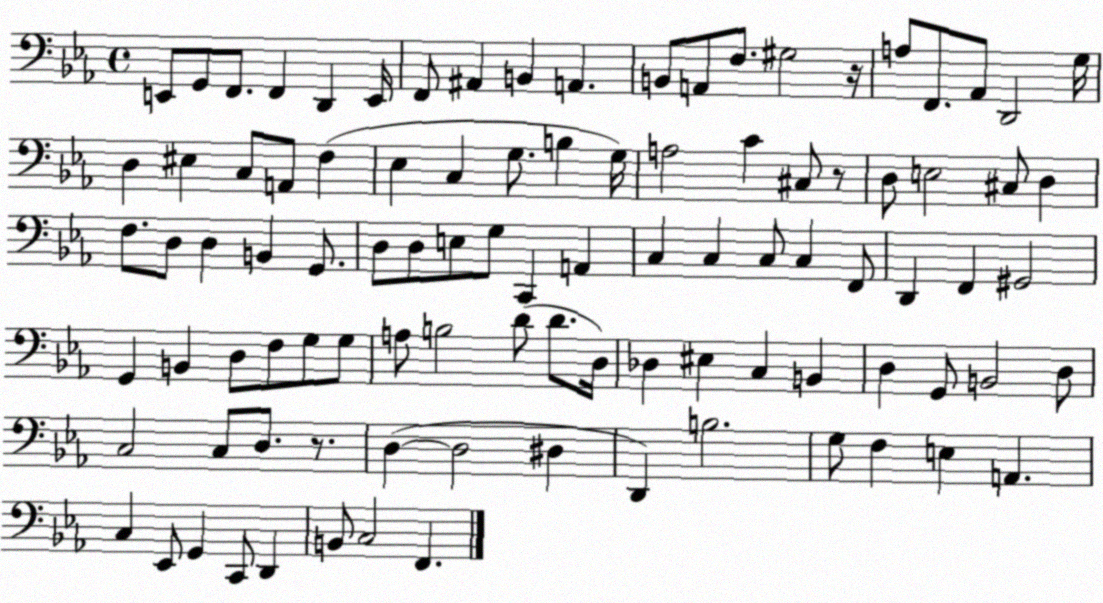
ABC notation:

X:1
T:
M:C
L:1/8
K:Eb clef=bass
=E,, G,, F,,3/2 F,,2 D,,2 =E,,/2 | F,, ^A,,2 =B,,2 =A,,3 | =B,, =A,, F,3/2 ^G,4 z/2 | =A, F,,3/2 _A,, D,,4 G,/2 |
D,2 ^E,2 C, =A,, (F,2 | E,2 C,2 G,3/2 =B,2 G,/2) | =A,4 C2 ^C, z | D, =E,4 ^C, D,2 |
F,3/2 D, D,2 =B,,2 G,,3/2 | D, D, =E, G, C,,2 =A,,2 | C,2 C,2 C, C,2 F,, | D,,2 F,,2 ^G,,4 |
G,,2 =B,,2 D, F, G, G, | =A, =B,4 (D D3/2 D,/2) | _D,2 ^E,2 C,2 =B,,2 | D,2 G,, =B,,4 D, |
C,4 C, D,3/2 z3/2 | (D,2- D,4 ^D,2 | D,,2) =B,6 | G, F,2 =E,2 =A,,3 |
C,2 E,, G,,2 C,, D,,2 | =B,, C,4 F,,3 |]